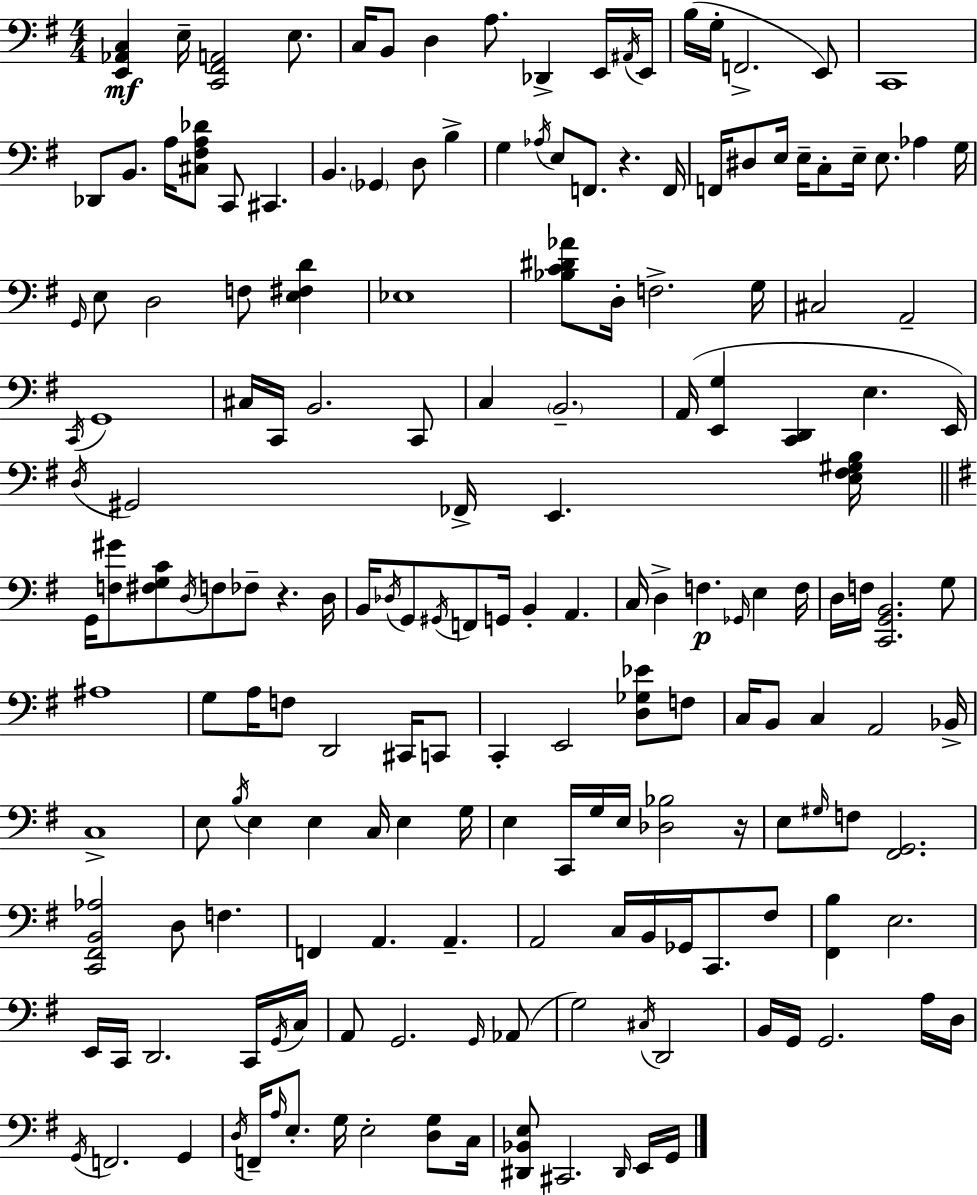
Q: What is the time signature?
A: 4/4